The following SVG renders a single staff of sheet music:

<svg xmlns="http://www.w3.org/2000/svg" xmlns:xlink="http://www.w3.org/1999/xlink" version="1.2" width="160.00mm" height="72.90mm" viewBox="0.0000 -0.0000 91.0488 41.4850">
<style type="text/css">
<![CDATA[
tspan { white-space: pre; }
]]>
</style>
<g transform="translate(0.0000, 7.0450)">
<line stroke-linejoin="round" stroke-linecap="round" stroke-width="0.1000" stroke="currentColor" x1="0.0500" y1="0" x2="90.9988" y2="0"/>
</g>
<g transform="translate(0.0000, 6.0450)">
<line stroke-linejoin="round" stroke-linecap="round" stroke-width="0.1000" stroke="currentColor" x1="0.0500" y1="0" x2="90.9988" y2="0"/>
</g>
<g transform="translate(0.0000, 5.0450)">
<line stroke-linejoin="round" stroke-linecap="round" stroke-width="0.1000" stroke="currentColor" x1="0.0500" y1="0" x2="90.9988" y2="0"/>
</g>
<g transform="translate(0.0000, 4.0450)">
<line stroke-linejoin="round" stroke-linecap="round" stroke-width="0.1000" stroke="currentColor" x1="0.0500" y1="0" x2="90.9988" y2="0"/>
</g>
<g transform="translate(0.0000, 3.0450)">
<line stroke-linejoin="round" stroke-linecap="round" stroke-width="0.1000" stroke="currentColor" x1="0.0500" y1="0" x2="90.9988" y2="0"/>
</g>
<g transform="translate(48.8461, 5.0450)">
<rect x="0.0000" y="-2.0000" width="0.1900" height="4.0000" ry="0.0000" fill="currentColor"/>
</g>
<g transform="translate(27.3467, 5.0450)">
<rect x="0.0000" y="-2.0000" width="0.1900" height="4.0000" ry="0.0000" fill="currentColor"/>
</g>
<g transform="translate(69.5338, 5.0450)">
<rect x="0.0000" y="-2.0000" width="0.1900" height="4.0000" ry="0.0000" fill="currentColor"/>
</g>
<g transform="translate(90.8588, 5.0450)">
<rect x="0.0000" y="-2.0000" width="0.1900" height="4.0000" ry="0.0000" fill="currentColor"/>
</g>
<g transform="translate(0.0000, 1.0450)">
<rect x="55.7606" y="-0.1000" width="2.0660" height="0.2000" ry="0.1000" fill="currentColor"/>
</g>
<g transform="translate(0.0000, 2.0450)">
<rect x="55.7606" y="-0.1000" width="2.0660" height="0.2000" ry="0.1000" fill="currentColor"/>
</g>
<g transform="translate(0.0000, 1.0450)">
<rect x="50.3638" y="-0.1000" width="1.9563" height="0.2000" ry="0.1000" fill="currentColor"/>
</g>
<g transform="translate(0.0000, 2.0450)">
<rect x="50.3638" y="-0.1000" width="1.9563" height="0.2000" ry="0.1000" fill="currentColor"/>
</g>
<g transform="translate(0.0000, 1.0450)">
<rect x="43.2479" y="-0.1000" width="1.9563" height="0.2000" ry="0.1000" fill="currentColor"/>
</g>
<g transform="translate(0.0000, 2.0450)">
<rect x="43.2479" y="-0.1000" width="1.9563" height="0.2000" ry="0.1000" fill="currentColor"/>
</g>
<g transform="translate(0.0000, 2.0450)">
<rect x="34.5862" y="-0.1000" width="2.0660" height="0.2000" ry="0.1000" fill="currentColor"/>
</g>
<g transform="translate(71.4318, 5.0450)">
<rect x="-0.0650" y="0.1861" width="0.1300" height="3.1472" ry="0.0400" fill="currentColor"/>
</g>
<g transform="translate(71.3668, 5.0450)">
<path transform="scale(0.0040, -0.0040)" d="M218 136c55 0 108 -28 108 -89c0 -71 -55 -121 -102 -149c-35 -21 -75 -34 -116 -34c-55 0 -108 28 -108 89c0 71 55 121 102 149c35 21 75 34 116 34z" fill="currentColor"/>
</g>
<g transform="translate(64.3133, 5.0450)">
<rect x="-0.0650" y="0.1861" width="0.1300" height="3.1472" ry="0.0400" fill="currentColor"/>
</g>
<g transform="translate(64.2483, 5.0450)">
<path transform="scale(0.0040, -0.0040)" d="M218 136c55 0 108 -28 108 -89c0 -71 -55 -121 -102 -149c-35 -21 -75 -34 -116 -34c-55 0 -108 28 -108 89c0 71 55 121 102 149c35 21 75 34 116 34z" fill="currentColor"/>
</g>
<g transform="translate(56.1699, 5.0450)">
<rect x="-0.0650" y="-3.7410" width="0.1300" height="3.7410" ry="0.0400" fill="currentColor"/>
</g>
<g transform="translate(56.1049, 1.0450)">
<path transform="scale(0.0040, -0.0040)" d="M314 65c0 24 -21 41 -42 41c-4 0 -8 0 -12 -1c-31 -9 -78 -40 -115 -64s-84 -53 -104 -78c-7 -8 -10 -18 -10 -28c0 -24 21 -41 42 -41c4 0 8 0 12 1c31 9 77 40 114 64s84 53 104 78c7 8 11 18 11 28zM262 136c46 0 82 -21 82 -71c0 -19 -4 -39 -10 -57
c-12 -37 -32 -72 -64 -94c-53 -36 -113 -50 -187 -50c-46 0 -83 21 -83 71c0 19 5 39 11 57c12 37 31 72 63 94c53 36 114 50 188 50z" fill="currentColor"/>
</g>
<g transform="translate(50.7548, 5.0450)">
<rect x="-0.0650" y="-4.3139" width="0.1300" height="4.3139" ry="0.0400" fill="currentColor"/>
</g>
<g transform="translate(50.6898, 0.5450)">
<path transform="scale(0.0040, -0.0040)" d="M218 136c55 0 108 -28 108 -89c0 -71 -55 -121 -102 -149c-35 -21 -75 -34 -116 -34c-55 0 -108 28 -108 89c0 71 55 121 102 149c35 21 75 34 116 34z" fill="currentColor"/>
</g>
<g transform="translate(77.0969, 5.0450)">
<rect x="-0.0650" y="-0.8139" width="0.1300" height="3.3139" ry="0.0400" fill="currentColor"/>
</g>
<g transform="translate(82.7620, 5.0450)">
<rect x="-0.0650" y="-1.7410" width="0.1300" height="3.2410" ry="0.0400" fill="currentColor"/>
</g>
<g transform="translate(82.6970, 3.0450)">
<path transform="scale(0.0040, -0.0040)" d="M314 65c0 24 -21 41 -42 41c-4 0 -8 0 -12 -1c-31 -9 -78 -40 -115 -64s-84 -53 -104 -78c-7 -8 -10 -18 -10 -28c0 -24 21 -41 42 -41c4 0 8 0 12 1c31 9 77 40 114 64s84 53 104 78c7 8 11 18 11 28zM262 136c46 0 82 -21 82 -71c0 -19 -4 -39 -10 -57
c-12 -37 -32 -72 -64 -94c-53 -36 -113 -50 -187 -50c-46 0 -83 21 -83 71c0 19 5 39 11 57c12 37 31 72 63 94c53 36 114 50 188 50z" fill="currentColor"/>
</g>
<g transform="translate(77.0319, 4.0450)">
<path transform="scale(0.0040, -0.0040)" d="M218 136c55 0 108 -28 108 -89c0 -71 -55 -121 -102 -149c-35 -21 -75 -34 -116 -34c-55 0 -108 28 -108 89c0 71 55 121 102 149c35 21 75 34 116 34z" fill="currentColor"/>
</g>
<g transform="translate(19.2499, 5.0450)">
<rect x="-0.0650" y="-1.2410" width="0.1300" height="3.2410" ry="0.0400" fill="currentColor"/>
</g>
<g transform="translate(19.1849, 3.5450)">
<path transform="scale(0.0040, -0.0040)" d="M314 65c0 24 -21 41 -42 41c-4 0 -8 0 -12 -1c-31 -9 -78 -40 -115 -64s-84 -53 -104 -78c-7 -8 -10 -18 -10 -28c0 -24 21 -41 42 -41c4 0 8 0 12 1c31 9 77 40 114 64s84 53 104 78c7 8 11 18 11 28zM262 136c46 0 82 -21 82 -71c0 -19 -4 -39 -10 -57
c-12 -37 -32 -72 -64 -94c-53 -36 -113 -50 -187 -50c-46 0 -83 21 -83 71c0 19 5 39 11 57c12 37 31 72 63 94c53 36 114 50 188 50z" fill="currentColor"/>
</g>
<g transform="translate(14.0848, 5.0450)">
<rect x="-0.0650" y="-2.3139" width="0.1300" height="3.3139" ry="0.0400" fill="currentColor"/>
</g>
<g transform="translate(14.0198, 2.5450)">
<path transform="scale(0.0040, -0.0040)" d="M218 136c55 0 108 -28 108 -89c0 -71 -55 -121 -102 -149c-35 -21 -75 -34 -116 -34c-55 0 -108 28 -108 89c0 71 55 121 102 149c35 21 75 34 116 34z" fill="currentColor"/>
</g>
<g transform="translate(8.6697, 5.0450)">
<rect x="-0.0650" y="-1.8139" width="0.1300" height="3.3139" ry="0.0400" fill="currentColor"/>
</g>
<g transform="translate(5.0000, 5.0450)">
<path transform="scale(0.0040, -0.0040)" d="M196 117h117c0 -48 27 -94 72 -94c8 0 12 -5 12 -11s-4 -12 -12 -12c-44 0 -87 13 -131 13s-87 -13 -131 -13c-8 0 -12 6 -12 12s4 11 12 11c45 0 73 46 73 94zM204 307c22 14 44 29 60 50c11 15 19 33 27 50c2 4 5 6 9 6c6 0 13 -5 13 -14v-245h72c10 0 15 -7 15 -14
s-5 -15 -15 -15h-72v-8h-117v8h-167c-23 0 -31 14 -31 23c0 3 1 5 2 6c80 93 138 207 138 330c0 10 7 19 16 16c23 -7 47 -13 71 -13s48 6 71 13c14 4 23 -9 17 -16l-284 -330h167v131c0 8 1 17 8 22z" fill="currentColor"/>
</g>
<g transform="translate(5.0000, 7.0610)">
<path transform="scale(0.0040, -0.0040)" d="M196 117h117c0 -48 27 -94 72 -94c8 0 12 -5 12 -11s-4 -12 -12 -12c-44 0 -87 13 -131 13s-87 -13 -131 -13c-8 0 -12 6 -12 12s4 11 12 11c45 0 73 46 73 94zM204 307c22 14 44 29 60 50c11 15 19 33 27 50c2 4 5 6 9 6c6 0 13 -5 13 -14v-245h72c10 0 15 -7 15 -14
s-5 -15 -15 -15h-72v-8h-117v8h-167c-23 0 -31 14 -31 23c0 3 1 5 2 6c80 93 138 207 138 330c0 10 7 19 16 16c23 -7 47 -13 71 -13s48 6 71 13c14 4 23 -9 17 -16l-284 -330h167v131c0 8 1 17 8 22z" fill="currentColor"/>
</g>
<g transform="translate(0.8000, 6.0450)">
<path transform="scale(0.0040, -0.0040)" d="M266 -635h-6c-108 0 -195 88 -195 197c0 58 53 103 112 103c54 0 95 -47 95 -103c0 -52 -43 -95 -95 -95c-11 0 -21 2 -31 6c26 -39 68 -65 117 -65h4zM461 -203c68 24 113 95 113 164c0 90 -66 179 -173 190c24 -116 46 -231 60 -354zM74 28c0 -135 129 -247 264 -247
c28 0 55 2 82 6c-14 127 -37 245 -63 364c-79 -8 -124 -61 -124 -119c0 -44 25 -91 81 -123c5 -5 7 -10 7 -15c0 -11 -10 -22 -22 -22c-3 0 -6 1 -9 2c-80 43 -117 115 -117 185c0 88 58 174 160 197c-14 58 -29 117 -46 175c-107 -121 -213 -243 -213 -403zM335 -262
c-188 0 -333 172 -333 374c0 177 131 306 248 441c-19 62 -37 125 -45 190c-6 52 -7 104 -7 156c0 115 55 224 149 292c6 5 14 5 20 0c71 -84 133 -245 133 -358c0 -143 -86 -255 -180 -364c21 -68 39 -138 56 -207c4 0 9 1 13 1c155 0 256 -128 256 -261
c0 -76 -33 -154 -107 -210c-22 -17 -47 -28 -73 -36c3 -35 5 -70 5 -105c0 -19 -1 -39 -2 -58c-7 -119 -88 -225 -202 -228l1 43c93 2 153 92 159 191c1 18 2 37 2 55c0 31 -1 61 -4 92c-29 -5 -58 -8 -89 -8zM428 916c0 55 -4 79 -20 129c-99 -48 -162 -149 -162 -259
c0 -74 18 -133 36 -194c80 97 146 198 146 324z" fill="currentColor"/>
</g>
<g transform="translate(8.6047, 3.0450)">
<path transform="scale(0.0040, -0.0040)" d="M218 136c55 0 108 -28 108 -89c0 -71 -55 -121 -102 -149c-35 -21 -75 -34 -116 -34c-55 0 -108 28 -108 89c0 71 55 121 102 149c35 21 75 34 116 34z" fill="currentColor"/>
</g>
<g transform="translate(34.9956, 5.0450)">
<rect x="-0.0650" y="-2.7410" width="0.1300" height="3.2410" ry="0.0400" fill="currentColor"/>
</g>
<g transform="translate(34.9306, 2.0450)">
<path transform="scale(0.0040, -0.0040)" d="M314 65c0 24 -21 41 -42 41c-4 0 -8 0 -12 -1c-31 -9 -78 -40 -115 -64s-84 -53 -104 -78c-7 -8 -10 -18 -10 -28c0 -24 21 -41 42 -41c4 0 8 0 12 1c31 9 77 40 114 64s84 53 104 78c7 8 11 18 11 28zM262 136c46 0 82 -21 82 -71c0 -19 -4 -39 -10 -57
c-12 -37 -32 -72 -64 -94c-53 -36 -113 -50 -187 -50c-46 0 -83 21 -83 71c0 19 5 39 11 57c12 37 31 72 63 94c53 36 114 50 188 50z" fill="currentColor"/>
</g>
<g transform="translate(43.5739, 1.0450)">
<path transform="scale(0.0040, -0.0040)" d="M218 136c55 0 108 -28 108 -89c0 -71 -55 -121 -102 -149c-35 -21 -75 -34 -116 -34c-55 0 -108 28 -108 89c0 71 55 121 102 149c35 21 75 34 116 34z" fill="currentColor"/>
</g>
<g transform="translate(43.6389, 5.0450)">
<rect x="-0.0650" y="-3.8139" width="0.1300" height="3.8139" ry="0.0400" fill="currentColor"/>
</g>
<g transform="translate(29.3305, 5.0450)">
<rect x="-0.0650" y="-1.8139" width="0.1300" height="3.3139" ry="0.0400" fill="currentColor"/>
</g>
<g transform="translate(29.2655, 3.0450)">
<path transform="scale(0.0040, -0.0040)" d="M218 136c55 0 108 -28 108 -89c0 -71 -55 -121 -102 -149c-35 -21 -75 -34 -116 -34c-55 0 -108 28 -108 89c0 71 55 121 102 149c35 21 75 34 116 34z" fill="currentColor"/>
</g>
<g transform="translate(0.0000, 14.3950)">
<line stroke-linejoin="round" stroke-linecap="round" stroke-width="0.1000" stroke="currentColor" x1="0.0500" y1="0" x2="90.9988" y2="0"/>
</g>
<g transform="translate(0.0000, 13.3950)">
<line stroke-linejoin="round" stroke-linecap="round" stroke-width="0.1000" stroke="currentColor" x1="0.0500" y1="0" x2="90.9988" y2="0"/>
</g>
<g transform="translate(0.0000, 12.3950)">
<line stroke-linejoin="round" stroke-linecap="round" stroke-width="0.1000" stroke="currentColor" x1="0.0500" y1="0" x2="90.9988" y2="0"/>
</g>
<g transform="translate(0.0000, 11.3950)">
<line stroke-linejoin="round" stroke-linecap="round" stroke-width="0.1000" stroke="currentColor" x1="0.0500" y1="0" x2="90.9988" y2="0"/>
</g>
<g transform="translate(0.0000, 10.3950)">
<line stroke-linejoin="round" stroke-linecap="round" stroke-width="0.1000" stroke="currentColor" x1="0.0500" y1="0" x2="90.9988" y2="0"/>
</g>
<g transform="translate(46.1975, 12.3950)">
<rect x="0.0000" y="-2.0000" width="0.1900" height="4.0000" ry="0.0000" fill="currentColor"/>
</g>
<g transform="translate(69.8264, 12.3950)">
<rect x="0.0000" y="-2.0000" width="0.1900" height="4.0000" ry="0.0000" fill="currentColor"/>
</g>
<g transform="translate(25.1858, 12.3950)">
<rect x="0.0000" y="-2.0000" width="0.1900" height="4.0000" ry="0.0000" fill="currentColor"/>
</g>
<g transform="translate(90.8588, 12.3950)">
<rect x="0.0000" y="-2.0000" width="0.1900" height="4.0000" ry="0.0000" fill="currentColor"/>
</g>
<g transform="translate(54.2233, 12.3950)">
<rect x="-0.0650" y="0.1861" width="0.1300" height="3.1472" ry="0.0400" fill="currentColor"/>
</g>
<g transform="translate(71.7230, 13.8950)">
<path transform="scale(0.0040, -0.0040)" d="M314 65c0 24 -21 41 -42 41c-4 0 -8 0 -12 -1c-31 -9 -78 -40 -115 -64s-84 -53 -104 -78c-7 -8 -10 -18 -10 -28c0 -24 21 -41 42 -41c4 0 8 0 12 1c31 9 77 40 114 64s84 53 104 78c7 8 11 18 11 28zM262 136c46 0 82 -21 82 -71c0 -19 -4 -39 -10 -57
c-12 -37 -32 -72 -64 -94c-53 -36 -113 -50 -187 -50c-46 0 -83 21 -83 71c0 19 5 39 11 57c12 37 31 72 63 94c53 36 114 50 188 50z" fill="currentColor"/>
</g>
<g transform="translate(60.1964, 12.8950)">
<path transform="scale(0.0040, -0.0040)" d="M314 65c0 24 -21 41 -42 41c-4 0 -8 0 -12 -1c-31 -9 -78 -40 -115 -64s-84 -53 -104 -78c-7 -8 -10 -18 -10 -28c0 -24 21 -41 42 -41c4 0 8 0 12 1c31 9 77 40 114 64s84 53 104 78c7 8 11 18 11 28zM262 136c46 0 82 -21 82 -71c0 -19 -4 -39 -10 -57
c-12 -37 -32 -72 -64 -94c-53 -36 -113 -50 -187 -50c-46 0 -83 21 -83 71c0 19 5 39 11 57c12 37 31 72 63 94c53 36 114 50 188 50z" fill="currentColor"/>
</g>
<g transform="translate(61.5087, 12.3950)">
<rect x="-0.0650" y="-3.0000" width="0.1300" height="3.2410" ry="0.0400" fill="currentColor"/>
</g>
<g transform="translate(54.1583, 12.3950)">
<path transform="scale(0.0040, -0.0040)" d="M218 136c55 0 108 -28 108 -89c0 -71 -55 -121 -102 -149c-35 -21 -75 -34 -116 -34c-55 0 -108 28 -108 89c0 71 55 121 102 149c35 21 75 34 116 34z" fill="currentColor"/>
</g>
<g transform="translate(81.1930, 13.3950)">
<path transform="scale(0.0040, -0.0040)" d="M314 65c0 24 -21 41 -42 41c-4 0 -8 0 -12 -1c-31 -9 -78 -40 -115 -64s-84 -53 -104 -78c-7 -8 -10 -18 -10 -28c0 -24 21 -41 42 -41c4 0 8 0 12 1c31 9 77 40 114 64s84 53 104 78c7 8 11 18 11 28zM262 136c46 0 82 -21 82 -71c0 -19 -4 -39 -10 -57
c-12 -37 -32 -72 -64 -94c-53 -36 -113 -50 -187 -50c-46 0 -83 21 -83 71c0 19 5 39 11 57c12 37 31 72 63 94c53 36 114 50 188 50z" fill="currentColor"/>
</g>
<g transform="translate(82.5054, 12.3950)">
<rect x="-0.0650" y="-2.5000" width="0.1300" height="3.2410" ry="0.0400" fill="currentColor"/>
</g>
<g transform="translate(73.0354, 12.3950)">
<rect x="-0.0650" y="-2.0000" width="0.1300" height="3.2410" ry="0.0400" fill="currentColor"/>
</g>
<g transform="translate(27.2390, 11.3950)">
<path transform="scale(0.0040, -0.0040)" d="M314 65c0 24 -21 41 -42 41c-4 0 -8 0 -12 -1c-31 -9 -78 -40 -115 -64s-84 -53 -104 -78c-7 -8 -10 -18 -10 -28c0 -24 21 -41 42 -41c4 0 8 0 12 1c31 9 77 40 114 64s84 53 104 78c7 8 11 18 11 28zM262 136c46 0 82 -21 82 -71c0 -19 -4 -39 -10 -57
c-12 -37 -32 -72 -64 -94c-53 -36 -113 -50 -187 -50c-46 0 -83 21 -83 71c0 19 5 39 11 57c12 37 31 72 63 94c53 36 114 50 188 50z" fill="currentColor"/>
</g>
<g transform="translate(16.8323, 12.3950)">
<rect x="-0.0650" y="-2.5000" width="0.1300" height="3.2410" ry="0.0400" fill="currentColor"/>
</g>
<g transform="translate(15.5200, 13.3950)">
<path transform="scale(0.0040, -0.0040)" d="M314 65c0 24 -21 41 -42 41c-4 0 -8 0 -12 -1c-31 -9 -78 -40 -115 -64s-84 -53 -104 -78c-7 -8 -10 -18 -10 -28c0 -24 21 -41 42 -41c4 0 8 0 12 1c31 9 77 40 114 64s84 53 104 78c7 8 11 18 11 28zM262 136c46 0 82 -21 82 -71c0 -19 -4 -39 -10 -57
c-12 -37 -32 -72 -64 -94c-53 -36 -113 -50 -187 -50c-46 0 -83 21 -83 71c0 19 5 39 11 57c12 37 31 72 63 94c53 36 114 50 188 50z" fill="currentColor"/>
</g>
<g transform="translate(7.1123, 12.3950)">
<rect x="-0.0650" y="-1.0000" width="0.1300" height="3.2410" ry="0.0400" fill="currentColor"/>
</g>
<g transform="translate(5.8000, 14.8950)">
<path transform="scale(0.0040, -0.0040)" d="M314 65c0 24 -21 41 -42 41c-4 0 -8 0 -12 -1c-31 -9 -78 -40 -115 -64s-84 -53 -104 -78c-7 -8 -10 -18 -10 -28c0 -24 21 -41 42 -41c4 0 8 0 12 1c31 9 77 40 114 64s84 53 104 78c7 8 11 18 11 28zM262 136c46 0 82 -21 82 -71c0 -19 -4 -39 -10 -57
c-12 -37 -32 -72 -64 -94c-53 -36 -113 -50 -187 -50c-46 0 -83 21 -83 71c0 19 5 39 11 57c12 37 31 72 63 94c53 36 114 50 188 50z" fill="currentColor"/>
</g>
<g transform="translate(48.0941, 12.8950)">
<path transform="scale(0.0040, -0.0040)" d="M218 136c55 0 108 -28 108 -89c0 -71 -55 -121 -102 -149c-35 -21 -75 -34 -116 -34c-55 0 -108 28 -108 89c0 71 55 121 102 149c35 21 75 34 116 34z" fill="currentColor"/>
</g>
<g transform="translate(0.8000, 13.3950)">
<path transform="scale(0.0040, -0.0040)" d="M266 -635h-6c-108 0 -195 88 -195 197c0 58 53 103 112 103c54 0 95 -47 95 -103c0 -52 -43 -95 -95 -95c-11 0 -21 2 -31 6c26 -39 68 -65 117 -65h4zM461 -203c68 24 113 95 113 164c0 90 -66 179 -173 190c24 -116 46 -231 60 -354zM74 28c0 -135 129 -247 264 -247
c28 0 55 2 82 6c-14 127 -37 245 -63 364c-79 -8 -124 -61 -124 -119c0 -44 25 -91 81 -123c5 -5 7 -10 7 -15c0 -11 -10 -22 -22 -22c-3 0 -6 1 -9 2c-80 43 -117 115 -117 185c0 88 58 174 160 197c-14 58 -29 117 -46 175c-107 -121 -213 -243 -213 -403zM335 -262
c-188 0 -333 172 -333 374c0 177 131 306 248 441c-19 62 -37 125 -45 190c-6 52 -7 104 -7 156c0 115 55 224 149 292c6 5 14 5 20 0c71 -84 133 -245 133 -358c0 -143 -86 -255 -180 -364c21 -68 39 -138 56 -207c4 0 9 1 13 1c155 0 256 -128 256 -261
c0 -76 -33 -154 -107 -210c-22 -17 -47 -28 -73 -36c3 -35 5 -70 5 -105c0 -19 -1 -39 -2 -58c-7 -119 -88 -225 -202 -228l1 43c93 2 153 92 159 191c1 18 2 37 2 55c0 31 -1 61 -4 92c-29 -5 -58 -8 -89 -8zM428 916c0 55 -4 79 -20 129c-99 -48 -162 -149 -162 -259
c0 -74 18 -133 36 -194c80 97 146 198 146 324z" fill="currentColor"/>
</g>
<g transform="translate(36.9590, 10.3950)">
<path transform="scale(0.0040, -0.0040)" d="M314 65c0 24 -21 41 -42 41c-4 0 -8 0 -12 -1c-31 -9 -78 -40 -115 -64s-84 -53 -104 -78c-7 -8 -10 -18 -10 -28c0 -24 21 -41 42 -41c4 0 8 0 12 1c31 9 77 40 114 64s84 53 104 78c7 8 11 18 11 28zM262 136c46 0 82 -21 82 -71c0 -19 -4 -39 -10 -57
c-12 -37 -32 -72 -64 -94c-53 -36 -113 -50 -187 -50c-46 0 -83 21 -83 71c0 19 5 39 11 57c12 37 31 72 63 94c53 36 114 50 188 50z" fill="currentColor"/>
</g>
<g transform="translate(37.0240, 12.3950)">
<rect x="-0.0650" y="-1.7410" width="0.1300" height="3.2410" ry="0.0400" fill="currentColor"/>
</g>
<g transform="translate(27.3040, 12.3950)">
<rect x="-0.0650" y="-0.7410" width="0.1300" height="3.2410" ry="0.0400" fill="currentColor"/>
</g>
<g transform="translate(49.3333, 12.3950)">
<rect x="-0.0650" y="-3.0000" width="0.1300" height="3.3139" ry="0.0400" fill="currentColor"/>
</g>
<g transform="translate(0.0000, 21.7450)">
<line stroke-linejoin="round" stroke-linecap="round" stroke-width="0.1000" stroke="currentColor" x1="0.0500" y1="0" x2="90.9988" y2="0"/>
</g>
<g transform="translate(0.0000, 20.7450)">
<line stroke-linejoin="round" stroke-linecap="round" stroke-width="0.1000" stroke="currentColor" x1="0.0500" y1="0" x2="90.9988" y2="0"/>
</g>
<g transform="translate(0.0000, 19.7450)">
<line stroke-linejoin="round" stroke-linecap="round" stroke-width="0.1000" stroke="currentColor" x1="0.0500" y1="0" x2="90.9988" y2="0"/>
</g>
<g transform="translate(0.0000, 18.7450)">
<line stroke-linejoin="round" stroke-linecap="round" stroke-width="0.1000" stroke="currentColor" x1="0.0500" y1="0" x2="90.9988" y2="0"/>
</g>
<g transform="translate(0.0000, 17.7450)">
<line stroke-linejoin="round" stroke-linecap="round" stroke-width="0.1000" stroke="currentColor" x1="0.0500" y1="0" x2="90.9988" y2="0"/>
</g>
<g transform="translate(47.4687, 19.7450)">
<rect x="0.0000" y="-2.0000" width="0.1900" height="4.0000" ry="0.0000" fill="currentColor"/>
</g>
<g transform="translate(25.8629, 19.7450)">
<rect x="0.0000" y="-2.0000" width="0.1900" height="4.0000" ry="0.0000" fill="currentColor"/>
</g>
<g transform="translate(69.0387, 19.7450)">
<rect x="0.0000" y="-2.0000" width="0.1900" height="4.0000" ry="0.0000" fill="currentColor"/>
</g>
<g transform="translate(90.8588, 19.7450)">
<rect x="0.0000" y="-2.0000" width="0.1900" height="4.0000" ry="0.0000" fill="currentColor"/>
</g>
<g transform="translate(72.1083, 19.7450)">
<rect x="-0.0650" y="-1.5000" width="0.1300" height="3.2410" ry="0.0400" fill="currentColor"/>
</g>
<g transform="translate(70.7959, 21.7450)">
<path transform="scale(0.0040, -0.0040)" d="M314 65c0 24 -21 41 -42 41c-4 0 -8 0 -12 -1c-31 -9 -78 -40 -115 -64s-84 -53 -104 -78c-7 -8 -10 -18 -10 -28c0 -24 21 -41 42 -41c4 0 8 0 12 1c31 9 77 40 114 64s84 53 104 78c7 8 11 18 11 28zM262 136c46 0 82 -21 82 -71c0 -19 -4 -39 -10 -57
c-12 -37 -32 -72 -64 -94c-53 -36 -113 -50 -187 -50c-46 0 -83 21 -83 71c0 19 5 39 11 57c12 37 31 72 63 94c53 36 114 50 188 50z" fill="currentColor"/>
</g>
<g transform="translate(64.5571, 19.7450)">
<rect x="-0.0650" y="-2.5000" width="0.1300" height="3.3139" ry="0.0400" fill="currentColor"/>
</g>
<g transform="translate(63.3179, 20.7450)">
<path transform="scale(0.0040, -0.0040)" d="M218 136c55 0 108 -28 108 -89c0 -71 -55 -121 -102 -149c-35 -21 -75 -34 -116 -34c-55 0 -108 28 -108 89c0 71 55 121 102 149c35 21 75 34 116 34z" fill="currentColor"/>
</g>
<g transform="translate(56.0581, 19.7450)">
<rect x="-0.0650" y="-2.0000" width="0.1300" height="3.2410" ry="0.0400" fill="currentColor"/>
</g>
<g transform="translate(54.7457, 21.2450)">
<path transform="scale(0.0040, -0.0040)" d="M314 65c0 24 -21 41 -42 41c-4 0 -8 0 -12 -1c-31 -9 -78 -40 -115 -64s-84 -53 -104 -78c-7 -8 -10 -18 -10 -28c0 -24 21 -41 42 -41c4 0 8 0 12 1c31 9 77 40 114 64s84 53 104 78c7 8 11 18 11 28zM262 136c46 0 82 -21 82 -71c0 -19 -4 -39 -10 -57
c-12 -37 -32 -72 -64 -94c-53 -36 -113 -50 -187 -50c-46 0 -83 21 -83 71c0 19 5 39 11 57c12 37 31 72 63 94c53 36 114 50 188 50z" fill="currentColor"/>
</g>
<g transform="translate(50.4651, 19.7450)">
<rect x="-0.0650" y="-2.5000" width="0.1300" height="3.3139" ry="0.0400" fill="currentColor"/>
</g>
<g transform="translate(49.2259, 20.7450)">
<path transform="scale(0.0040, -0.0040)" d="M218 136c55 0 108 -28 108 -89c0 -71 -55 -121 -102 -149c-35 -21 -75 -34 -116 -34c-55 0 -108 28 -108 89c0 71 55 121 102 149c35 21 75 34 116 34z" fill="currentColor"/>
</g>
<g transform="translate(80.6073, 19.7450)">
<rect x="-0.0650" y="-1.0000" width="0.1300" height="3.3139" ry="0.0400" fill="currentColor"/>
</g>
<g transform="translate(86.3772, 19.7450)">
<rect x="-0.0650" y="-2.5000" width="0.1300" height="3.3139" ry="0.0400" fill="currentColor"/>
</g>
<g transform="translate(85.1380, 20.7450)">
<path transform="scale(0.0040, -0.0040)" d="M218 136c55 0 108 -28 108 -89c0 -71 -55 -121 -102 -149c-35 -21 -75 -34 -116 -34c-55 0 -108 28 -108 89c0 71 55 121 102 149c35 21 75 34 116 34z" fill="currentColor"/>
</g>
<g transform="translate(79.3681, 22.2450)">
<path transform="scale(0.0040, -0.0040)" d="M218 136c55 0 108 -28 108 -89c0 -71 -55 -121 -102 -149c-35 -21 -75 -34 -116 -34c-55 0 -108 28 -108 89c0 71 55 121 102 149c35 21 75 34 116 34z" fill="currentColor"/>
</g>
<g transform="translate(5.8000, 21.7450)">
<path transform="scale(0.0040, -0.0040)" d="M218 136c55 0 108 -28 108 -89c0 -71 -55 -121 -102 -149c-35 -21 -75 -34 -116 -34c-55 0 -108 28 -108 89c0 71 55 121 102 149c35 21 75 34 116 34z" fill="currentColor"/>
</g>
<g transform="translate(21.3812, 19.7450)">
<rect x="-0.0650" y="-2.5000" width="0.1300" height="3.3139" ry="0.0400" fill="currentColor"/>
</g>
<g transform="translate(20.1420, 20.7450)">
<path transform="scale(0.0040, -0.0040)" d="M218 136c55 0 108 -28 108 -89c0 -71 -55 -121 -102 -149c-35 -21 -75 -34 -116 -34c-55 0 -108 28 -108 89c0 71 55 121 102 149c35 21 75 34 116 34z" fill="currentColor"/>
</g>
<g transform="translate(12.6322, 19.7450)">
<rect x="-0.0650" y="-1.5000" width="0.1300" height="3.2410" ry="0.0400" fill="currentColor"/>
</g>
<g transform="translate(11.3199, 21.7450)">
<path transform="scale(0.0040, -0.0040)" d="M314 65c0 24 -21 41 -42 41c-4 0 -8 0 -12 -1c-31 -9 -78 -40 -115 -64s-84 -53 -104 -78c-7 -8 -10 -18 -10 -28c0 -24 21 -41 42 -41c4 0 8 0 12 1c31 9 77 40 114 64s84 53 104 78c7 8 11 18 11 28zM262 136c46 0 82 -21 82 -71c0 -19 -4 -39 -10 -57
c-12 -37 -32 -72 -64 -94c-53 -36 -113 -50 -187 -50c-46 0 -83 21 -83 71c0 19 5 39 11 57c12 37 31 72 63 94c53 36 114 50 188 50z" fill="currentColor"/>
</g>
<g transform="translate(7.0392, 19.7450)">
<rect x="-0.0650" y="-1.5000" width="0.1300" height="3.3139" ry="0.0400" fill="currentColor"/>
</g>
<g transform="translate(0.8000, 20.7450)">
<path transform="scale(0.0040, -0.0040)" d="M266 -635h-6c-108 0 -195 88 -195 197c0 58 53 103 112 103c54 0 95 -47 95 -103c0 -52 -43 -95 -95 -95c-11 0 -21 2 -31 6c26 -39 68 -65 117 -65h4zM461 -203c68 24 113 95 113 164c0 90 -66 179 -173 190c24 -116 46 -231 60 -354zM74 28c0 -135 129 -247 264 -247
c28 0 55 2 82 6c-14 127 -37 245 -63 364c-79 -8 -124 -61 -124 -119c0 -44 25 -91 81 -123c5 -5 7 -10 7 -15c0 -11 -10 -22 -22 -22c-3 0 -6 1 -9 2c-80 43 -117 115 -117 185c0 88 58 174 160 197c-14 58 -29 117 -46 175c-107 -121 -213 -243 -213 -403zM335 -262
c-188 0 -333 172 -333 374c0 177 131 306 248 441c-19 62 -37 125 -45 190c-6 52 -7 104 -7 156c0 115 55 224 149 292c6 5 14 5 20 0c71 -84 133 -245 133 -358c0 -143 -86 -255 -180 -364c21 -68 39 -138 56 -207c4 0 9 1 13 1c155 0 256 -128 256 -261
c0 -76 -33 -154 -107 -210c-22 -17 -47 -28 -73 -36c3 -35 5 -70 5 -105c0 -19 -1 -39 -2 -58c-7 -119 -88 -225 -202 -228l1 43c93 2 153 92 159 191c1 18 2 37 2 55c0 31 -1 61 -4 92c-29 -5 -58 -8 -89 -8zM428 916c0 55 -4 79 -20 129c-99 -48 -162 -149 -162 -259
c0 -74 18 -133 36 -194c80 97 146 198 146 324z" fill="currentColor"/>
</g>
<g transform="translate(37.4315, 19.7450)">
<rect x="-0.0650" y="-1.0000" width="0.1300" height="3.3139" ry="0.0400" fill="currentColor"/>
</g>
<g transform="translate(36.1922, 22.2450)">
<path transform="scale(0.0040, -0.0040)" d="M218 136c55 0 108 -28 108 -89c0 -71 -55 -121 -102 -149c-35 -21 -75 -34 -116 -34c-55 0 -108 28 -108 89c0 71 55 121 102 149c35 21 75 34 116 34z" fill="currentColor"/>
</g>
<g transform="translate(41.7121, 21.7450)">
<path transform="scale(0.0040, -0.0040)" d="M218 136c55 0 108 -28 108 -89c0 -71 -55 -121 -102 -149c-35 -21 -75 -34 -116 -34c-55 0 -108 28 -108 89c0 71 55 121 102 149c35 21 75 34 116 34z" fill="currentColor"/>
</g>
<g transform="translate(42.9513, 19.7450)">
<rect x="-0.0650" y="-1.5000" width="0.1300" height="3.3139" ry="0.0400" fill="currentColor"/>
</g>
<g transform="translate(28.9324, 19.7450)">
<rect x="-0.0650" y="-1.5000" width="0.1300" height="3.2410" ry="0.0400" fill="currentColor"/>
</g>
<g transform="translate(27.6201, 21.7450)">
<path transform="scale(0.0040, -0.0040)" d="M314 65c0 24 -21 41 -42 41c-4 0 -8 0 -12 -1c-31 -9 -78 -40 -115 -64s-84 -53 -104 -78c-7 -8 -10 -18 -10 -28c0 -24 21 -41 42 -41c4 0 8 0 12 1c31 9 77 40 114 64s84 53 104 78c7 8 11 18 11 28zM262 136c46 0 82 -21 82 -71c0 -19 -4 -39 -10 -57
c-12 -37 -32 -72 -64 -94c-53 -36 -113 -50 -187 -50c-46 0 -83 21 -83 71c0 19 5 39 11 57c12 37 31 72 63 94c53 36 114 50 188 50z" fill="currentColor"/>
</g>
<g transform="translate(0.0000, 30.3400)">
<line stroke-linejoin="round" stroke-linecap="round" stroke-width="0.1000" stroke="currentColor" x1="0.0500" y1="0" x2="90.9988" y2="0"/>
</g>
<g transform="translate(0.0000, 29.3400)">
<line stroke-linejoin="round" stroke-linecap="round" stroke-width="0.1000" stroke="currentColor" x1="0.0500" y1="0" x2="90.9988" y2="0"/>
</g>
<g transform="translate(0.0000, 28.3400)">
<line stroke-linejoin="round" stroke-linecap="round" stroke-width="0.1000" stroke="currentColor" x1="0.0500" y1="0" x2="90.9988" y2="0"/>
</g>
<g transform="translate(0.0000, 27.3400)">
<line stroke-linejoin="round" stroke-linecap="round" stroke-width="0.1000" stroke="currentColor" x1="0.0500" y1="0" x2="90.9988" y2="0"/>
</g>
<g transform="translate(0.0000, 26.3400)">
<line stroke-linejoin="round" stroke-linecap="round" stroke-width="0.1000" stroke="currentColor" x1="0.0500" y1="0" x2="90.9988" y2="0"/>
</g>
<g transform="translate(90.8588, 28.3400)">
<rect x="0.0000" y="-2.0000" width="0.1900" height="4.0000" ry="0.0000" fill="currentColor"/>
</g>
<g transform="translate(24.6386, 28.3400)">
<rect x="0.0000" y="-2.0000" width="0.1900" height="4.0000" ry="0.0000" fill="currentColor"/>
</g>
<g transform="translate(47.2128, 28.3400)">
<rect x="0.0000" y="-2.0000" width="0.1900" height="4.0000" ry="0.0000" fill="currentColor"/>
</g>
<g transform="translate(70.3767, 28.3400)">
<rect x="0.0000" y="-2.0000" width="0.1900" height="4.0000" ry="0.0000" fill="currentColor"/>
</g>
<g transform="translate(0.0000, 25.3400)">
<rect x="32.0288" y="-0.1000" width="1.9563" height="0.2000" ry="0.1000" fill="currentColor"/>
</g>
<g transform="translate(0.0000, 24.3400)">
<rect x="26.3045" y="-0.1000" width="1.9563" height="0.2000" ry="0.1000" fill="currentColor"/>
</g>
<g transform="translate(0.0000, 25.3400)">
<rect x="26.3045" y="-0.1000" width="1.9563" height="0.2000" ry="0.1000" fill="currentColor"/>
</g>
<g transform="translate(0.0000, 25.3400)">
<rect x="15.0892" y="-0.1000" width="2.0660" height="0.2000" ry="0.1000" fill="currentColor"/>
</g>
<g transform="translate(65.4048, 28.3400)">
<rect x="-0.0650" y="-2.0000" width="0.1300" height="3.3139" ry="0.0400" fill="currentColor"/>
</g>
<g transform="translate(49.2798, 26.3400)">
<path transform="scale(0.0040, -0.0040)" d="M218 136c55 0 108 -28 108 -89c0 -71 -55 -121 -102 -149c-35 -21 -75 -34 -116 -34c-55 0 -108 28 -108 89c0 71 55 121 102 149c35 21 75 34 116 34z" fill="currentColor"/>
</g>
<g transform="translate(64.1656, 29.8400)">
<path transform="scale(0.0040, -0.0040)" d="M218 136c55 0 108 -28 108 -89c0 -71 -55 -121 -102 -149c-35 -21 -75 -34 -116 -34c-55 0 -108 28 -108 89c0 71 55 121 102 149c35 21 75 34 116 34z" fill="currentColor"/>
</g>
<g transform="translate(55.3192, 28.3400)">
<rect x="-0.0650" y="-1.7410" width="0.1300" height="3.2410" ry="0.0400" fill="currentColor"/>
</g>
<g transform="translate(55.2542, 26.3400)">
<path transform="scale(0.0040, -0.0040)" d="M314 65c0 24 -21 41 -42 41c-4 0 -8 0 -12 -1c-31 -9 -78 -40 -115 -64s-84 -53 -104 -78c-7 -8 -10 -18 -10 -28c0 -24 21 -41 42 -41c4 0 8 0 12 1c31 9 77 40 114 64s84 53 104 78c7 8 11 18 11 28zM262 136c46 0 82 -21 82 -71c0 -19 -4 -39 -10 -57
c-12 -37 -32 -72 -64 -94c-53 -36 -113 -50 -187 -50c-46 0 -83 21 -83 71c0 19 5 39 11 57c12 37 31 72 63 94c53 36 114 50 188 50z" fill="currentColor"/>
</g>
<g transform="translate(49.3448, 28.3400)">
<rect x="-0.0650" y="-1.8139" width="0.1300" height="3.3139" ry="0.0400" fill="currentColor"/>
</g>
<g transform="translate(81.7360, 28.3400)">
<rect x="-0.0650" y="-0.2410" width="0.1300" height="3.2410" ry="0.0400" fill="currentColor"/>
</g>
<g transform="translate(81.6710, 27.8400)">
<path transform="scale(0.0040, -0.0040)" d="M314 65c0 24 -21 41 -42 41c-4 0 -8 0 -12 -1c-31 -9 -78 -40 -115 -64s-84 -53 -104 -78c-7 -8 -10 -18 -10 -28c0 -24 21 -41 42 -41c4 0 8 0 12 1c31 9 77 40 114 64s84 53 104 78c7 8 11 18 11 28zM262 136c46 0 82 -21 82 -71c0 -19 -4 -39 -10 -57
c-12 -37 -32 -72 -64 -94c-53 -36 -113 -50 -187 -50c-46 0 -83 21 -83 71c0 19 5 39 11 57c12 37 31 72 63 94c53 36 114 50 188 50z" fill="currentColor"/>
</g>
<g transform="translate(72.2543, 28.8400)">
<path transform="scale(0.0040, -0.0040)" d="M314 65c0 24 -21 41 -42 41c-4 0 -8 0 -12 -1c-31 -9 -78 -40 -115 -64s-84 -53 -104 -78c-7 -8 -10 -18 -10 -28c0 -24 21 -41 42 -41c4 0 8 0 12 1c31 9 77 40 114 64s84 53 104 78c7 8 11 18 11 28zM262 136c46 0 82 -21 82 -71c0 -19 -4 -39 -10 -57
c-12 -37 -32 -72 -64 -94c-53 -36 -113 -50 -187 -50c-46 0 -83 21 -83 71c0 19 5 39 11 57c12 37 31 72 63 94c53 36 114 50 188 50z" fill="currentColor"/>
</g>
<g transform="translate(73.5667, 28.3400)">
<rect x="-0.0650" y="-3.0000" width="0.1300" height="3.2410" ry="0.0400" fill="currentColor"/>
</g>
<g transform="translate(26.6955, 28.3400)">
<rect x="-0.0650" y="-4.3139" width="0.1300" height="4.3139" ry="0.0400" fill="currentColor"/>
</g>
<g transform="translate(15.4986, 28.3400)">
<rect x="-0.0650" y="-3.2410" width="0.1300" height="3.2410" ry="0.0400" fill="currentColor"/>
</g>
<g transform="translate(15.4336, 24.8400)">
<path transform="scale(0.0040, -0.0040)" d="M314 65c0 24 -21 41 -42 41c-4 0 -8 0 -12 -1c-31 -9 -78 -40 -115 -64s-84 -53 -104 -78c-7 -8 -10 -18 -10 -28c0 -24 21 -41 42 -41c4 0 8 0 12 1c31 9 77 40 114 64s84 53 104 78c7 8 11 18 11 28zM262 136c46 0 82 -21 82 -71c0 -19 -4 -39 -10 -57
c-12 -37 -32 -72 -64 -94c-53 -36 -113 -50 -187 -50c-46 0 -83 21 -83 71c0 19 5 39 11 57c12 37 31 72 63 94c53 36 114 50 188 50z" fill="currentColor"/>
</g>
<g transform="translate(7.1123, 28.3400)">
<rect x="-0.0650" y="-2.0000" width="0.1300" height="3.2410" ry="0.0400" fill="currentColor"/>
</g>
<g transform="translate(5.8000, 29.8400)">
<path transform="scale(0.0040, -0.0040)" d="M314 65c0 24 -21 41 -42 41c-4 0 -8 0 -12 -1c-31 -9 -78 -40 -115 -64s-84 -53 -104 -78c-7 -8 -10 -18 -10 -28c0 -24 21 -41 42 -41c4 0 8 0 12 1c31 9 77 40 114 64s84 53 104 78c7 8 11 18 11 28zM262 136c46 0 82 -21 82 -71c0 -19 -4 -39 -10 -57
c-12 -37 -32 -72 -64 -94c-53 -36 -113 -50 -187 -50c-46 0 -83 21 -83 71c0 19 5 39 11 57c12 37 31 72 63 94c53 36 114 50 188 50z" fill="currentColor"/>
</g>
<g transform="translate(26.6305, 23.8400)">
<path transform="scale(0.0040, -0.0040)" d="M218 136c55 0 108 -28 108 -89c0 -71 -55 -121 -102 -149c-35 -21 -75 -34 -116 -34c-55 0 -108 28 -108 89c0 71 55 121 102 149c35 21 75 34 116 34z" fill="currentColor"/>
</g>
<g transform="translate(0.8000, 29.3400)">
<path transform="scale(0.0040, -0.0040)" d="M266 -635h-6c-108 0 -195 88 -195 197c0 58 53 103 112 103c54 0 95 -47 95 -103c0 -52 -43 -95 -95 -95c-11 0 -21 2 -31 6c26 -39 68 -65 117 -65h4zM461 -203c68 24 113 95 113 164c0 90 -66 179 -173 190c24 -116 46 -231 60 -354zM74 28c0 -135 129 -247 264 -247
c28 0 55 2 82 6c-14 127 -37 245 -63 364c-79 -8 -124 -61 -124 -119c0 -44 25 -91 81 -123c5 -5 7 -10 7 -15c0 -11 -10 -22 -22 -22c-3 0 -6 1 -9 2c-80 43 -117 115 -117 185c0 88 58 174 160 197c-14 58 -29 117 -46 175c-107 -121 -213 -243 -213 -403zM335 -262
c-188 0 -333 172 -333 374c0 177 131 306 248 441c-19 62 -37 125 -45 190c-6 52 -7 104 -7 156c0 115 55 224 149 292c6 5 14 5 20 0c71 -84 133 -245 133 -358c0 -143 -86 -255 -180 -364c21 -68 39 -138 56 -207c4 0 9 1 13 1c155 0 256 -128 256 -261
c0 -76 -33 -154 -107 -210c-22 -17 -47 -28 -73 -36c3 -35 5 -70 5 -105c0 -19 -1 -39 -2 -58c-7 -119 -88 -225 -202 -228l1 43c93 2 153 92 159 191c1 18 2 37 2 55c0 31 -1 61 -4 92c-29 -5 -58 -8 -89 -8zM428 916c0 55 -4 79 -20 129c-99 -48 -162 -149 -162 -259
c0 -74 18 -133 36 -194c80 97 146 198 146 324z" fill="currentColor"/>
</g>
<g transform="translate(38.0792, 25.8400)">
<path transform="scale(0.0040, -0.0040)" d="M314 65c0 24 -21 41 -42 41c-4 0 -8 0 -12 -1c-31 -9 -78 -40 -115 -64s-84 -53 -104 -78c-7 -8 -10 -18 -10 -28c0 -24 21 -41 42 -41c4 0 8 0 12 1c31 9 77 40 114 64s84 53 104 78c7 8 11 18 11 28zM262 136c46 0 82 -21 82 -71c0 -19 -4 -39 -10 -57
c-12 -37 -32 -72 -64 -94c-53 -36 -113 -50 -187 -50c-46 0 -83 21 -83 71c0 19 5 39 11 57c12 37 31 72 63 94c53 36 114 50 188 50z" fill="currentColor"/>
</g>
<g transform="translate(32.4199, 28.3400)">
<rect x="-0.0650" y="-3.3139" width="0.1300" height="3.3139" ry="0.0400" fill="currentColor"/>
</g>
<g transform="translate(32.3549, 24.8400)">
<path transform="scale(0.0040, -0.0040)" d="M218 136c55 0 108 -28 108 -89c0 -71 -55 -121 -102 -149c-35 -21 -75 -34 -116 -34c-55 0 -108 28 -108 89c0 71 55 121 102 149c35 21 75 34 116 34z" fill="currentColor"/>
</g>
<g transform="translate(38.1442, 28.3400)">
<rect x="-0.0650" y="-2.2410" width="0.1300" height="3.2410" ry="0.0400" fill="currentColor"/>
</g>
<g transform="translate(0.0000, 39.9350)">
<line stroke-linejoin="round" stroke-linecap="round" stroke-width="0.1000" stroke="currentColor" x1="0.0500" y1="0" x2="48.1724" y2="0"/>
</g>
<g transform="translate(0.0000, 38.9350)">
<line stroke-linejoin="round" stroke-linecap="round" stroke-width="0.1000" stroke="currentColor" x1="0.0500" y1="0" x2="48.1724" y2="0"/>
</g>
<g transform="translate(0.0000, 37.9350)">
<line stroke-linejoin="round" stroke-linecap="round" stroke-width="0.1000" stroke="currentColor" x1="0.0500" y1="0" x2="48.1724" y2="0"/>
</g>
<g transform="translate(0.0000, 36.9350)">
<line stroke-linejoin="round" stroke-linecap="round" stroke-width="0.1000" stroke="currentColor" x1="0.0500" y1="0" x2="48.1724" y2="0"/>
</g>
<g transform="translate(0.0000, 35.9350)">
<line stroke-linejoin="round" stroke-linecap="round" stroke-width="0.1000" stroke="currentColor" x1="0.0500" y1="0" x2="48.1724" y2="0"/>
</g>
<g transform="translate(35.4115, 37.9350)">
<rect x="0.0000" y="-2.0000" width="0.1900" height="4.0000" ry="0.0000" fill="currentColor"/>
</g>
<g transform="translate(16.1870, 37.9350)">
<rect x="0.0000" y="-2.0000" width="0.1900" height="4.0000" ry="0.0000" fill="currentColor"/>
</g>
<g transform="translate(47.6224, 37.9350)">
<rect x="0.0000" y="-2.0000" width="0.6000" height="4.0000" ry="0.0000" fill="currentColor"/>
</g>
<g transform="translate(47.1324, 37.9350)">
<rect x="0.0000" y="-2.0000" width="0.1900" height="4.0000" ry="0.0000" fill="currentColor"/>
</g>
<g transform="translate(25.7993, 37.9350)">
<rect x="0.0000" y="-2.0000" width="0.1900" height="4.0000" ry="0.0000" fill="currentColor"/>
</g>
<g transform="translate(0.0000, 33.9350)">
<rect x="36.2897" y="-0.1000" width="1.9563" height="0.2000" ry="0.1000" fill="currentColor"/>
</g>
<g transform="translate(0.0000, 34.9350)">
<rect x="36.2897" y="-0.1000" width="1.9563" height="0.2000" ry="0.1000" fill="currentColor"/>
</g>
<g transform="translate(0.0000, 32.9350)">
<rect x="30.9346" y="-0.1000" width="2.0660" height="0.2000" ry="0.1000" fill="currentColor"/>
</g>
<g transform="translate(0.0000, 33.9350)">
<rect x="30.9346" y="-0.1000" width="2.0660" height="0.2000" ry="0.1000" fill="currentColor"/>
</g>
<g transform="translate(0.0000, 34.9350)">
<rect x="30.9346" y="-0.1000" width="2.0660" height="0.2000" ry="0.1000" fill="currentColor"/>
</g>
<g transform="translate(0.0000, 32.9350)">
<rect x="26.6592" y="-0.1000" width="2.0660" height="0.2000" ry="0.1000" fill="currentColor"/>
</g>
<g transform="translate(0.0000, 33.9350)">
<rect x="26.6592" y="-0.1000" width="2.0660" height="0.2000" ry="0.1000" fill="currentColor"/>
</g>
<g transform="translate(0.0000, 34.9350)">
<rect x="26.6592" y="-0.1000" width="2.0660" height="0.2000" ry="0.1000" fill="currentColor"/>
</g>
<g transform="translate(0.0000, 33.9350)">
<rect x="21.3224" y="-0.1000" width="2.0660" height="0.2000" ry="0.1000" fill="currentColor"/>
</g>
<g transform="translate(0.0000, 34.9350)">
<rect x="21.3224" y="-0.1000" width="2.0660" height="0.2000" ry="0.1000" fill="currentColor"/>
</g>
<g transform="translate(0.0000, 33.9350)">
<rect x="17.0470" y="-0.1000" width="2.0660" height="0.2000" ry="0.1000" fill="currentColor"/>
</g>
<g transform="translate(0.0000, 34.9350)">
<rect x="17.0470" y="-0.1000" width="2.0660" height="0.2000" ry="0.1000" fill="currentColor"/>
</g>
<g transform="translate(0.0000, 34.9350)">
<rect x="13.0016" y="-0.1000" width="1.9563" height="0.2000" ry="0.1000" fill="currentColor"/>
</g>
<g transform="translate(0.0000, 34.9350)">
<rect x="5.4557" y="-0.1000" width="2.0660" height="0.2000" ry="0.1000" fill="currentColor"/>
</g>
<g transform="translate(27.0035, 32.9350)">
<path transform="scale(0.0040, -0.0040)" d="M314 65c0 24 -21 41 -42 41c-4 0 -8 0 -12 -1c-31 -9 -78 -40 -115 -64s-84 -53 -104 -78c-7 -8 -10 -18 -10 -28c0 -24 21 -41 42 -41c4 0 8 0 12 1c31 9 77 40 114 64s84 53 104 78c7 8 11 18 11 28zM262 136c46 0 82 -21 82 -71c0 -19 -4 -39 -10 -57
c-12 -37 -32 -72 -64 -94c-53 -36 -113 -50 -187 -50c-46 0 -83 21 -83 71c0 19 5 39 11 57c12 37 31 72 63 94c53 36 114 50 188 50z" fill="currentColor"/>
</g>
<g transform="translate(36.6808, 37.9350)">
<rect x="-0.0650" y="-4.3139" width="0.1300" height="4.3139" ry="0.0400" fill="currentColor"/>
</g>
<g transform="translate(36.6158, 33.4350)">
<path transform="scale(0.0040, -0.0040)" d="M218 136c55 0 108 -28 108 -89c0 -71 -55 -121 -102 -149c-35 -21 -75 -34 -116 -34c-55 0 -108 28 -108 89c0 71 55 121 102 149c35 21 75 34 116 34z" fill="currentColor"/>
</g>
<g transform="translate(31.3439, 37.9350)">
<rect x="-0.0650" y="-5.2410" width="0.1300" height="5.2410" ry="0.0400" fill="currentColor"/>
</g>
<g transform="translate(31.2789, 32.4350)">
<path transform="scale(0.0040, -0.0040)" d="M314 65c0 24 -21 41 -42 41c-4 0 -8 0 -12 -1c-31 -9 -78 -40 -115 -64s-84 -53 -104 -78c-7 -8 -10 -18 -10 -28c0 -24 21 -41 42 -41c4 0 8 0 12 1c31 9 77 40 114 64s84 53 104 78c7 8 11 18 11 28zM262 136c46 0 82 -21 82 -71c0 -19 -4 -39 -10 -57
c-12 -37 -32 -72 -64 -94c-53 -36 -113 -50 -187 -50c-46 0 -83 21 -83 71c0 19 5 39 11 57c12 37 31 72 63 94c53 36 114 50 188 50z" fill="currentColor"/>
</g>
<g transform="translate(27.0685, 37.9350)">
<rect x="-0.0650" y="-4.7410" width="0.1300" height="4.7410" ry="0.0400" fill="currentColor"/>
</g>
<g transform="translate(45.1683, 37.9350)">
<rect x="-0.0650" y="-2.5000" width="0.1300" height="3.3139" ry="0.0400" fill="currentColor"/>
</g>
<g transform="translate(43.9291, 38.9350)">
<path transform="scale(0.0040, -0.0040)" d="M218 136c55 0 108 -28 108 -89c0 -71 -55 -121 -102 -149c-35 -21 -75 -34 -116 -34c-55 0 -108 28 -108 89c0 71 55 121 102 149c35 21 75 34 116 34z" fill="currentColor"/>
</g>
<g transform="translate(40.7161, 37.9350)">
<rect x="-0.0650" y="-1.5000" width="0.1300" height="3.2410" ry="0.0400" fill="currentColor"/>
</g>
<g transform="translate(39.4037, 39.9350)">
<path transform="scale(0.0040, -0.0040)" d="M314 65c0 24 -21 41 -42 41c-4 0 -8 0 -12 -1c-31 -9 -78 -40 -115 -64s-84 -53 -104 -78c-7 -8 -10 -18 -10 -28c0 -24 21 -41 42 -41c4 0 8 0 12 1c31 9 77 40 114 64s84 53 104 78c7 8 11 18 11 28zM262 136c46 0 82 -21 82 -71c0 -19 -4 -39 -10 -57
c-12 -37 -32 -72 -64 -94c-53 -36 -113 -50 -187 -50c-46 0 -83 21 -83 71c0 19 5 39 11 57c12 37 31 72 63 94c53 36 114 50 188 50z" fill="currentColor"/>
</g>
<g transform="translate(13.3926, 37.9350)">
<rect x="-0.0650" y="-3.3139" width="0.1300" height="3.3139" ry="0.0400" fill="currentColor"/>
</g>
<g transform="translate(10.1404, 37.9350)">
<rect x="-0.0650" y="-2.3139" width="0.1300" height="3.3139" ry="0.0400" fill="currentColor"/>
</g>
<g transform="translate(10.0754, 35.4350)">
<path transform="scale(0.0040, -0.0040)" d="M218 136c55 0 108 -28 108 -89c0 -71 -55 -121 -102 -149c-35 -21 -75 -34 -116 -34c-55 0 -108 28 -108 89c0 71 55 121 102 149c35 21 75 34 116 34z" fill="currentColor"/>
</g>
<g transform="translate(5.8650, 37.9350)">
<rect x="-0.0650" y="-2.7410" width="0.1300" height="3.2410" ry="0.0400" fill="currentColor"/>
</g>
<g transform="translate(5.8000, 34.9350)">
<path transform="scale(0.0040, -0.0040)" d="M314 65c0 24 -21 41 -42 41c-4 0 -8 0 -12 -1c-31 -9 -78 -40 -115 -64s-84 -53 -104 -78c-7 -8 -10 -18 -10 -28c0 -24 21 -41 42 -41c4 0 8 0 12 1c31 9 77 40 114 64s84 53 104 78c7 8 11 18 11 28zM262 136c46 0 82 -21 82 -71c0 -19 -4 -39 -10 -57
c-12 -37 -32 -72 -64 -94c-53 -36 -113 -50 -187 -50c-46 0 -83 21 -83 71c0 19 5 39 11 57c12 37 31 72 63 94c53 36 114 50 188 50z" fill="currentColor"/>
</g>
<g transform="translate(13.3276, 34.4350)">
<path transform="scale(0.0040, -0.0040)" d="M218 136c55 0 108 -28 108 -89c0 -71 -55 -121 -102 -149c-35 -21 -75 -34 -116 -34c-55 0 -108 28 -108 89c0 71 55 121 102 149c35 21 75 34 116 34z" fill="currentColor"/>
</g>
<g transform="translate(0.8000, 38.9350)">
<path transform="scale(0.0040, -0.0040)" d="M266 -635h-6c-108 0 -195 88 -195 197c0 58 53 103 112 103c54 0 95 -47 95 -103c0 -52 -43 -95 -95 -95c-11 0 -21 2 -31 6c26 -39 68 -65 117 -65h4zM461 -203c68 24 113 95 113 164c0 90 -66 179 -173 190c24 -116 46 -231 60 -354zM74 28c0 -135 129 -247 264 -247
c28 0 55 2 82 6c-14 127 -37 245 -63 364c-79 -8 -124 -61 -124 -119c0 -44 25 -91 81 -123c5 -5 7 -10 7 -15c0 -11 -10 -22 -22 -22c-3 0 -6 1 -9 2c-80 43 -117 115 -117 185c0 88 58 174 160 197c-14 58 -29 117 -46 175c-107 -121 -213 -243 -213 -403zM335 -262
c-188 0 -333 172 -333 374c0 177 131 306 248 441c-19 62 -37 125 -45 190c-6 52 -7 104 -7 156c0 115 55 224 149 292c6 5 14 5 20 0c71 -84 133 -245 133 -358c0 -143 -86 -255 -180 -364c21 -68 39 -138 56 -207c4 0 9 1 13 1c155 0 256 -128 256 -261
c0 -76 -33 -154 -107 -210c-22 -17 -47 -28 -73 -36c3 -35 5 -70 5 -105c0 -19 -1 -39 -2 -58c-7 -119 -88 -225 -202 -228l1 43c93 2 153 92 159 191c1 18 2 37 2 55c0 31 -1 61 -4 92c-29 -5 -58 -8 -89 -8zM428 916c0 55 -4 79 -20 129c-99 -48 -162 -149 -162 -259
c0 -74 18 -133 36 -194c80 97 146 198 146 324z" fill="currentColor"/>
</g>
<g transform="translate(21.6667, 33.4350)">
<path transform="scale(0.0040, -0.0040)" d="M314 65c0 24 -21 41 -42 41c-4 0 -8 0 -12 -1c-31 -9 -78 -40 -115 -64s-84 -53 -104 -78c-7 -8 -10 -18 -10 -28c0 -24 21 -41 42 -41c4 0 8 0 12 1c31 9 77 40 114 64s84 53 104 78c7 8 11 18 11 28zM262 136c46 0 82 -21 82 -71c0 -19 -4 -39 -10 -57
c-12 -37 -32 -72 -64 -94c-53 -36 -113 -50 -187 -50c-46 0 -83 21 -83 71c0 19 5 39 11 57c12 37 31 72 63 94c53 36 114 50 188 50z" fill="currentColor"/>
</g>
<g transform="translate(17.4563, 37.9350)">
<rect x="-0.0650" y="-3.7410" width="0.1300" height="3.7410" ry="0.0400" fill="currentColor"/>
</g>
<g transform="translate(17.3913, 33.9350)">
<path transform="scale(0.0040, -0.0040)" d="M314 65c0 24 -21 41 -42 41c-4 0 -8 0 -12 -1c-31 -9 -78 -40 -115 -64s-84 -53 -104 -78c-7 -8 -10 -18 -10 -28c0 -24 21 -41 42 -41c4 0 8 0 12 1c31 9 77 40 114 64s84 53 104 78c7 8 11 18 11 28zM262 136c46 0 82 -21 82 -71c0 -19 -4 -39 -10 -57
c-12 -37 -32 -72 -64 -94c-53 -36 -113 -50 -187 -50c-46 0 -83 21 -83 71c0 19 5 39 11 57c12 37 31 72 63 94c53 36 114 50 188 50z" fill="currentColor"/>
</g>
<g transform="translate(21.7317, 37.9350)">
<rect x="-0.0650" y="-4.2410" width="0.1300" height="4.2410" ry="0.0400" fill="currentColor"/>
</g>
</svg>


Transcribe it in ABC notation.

X:1
T:
M:4/4
L:1/8
K:C
f2 g2 e4 | f2 a4 c'2 | d'2 c'4 B2 | B2 d2 f4 |
D4 G4 | d4 f4 | A2 B2 A4 | F4 G4 |
E2 E4 G2 | E4 D2 E2 | G2 F4 G2 | E4 D2 G2 |
F4 b4 | d'2 b2 g4 | f2 f4 F2 | A4 c4 |
a4 g2 b2 | c'4 d'4 | e'4 f'4 | d'2 E4 G2 |]